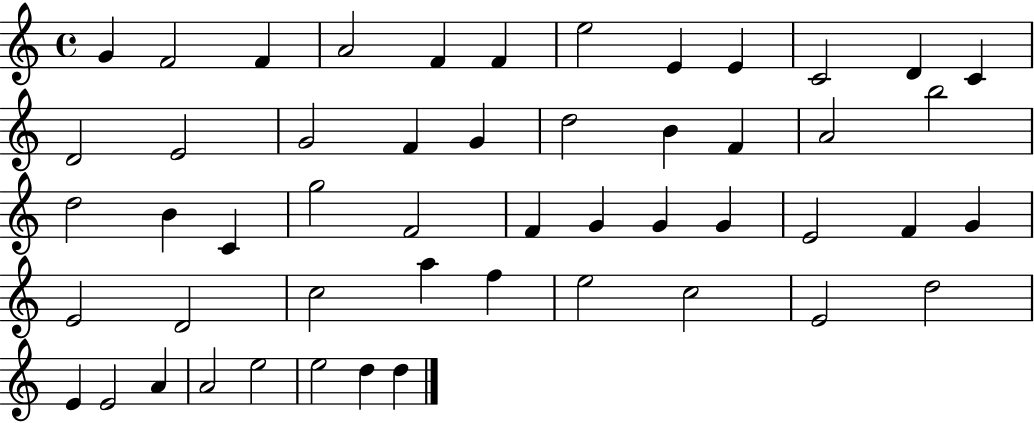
G4/q F4/h F4/q A4/h F4/q F4/q E5/h E4/q E4/q C4/h D4/q C4/q D4/h E4/h G4/h F4/q G4/q D5/h B4/q F4/q A4/h B5/h D5/h B4/q C4/q G5/h F4/h F4/q G4/q G4/q G4/q E4/h F4/q G4/q E4/h D4/h C5/h A5/q F5/q E5/h C5/h E4/h D5/h E4/q E4/h A4/q A4/h E5/h E5/h D5/q D5/q